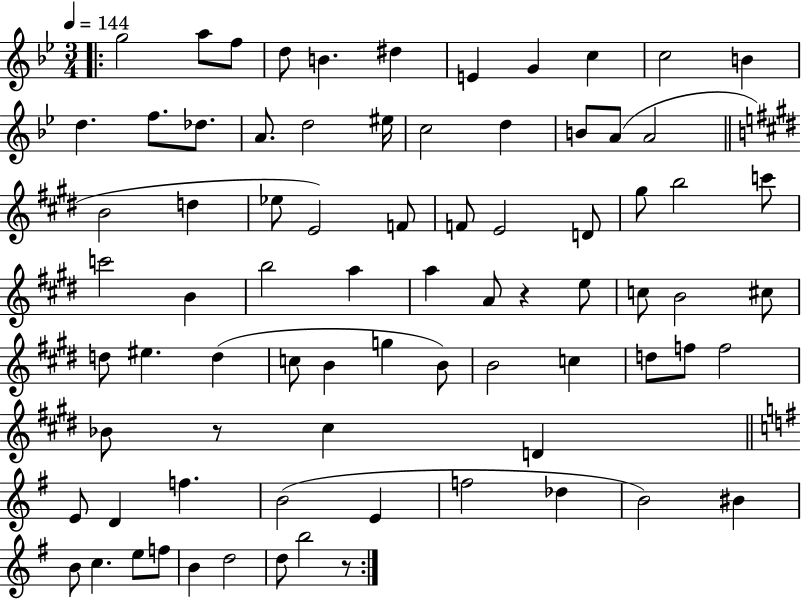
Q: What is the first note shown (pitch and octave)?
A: G5